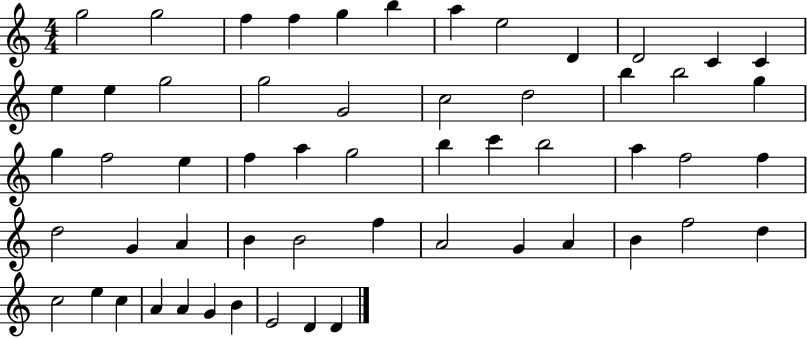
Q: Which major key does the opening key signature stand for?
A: C major